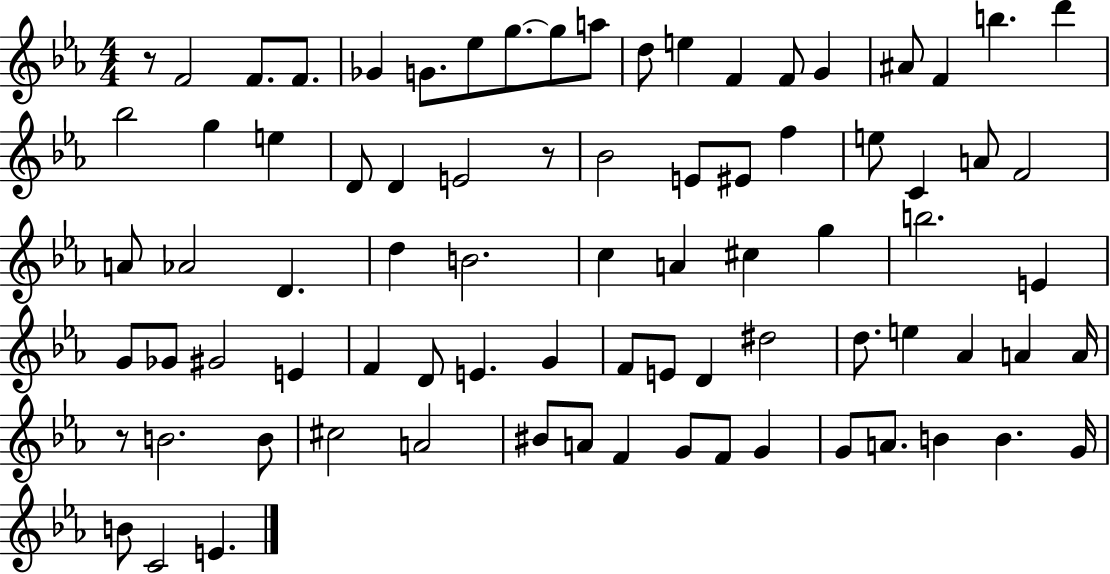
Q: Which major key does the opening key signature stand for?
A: Eb major